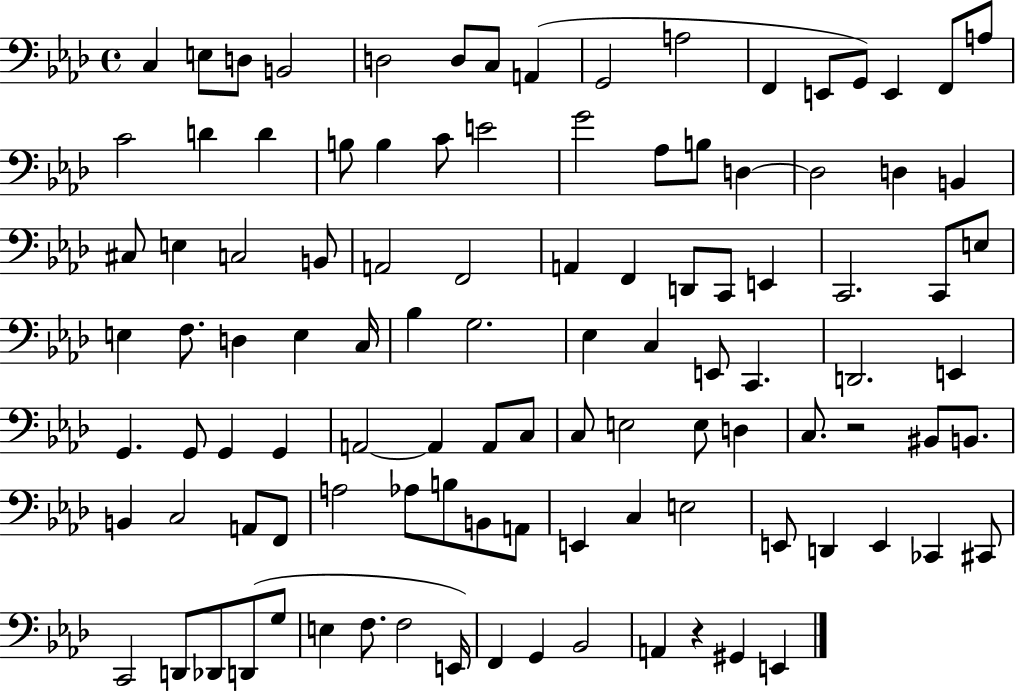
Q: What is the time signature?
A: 4/4